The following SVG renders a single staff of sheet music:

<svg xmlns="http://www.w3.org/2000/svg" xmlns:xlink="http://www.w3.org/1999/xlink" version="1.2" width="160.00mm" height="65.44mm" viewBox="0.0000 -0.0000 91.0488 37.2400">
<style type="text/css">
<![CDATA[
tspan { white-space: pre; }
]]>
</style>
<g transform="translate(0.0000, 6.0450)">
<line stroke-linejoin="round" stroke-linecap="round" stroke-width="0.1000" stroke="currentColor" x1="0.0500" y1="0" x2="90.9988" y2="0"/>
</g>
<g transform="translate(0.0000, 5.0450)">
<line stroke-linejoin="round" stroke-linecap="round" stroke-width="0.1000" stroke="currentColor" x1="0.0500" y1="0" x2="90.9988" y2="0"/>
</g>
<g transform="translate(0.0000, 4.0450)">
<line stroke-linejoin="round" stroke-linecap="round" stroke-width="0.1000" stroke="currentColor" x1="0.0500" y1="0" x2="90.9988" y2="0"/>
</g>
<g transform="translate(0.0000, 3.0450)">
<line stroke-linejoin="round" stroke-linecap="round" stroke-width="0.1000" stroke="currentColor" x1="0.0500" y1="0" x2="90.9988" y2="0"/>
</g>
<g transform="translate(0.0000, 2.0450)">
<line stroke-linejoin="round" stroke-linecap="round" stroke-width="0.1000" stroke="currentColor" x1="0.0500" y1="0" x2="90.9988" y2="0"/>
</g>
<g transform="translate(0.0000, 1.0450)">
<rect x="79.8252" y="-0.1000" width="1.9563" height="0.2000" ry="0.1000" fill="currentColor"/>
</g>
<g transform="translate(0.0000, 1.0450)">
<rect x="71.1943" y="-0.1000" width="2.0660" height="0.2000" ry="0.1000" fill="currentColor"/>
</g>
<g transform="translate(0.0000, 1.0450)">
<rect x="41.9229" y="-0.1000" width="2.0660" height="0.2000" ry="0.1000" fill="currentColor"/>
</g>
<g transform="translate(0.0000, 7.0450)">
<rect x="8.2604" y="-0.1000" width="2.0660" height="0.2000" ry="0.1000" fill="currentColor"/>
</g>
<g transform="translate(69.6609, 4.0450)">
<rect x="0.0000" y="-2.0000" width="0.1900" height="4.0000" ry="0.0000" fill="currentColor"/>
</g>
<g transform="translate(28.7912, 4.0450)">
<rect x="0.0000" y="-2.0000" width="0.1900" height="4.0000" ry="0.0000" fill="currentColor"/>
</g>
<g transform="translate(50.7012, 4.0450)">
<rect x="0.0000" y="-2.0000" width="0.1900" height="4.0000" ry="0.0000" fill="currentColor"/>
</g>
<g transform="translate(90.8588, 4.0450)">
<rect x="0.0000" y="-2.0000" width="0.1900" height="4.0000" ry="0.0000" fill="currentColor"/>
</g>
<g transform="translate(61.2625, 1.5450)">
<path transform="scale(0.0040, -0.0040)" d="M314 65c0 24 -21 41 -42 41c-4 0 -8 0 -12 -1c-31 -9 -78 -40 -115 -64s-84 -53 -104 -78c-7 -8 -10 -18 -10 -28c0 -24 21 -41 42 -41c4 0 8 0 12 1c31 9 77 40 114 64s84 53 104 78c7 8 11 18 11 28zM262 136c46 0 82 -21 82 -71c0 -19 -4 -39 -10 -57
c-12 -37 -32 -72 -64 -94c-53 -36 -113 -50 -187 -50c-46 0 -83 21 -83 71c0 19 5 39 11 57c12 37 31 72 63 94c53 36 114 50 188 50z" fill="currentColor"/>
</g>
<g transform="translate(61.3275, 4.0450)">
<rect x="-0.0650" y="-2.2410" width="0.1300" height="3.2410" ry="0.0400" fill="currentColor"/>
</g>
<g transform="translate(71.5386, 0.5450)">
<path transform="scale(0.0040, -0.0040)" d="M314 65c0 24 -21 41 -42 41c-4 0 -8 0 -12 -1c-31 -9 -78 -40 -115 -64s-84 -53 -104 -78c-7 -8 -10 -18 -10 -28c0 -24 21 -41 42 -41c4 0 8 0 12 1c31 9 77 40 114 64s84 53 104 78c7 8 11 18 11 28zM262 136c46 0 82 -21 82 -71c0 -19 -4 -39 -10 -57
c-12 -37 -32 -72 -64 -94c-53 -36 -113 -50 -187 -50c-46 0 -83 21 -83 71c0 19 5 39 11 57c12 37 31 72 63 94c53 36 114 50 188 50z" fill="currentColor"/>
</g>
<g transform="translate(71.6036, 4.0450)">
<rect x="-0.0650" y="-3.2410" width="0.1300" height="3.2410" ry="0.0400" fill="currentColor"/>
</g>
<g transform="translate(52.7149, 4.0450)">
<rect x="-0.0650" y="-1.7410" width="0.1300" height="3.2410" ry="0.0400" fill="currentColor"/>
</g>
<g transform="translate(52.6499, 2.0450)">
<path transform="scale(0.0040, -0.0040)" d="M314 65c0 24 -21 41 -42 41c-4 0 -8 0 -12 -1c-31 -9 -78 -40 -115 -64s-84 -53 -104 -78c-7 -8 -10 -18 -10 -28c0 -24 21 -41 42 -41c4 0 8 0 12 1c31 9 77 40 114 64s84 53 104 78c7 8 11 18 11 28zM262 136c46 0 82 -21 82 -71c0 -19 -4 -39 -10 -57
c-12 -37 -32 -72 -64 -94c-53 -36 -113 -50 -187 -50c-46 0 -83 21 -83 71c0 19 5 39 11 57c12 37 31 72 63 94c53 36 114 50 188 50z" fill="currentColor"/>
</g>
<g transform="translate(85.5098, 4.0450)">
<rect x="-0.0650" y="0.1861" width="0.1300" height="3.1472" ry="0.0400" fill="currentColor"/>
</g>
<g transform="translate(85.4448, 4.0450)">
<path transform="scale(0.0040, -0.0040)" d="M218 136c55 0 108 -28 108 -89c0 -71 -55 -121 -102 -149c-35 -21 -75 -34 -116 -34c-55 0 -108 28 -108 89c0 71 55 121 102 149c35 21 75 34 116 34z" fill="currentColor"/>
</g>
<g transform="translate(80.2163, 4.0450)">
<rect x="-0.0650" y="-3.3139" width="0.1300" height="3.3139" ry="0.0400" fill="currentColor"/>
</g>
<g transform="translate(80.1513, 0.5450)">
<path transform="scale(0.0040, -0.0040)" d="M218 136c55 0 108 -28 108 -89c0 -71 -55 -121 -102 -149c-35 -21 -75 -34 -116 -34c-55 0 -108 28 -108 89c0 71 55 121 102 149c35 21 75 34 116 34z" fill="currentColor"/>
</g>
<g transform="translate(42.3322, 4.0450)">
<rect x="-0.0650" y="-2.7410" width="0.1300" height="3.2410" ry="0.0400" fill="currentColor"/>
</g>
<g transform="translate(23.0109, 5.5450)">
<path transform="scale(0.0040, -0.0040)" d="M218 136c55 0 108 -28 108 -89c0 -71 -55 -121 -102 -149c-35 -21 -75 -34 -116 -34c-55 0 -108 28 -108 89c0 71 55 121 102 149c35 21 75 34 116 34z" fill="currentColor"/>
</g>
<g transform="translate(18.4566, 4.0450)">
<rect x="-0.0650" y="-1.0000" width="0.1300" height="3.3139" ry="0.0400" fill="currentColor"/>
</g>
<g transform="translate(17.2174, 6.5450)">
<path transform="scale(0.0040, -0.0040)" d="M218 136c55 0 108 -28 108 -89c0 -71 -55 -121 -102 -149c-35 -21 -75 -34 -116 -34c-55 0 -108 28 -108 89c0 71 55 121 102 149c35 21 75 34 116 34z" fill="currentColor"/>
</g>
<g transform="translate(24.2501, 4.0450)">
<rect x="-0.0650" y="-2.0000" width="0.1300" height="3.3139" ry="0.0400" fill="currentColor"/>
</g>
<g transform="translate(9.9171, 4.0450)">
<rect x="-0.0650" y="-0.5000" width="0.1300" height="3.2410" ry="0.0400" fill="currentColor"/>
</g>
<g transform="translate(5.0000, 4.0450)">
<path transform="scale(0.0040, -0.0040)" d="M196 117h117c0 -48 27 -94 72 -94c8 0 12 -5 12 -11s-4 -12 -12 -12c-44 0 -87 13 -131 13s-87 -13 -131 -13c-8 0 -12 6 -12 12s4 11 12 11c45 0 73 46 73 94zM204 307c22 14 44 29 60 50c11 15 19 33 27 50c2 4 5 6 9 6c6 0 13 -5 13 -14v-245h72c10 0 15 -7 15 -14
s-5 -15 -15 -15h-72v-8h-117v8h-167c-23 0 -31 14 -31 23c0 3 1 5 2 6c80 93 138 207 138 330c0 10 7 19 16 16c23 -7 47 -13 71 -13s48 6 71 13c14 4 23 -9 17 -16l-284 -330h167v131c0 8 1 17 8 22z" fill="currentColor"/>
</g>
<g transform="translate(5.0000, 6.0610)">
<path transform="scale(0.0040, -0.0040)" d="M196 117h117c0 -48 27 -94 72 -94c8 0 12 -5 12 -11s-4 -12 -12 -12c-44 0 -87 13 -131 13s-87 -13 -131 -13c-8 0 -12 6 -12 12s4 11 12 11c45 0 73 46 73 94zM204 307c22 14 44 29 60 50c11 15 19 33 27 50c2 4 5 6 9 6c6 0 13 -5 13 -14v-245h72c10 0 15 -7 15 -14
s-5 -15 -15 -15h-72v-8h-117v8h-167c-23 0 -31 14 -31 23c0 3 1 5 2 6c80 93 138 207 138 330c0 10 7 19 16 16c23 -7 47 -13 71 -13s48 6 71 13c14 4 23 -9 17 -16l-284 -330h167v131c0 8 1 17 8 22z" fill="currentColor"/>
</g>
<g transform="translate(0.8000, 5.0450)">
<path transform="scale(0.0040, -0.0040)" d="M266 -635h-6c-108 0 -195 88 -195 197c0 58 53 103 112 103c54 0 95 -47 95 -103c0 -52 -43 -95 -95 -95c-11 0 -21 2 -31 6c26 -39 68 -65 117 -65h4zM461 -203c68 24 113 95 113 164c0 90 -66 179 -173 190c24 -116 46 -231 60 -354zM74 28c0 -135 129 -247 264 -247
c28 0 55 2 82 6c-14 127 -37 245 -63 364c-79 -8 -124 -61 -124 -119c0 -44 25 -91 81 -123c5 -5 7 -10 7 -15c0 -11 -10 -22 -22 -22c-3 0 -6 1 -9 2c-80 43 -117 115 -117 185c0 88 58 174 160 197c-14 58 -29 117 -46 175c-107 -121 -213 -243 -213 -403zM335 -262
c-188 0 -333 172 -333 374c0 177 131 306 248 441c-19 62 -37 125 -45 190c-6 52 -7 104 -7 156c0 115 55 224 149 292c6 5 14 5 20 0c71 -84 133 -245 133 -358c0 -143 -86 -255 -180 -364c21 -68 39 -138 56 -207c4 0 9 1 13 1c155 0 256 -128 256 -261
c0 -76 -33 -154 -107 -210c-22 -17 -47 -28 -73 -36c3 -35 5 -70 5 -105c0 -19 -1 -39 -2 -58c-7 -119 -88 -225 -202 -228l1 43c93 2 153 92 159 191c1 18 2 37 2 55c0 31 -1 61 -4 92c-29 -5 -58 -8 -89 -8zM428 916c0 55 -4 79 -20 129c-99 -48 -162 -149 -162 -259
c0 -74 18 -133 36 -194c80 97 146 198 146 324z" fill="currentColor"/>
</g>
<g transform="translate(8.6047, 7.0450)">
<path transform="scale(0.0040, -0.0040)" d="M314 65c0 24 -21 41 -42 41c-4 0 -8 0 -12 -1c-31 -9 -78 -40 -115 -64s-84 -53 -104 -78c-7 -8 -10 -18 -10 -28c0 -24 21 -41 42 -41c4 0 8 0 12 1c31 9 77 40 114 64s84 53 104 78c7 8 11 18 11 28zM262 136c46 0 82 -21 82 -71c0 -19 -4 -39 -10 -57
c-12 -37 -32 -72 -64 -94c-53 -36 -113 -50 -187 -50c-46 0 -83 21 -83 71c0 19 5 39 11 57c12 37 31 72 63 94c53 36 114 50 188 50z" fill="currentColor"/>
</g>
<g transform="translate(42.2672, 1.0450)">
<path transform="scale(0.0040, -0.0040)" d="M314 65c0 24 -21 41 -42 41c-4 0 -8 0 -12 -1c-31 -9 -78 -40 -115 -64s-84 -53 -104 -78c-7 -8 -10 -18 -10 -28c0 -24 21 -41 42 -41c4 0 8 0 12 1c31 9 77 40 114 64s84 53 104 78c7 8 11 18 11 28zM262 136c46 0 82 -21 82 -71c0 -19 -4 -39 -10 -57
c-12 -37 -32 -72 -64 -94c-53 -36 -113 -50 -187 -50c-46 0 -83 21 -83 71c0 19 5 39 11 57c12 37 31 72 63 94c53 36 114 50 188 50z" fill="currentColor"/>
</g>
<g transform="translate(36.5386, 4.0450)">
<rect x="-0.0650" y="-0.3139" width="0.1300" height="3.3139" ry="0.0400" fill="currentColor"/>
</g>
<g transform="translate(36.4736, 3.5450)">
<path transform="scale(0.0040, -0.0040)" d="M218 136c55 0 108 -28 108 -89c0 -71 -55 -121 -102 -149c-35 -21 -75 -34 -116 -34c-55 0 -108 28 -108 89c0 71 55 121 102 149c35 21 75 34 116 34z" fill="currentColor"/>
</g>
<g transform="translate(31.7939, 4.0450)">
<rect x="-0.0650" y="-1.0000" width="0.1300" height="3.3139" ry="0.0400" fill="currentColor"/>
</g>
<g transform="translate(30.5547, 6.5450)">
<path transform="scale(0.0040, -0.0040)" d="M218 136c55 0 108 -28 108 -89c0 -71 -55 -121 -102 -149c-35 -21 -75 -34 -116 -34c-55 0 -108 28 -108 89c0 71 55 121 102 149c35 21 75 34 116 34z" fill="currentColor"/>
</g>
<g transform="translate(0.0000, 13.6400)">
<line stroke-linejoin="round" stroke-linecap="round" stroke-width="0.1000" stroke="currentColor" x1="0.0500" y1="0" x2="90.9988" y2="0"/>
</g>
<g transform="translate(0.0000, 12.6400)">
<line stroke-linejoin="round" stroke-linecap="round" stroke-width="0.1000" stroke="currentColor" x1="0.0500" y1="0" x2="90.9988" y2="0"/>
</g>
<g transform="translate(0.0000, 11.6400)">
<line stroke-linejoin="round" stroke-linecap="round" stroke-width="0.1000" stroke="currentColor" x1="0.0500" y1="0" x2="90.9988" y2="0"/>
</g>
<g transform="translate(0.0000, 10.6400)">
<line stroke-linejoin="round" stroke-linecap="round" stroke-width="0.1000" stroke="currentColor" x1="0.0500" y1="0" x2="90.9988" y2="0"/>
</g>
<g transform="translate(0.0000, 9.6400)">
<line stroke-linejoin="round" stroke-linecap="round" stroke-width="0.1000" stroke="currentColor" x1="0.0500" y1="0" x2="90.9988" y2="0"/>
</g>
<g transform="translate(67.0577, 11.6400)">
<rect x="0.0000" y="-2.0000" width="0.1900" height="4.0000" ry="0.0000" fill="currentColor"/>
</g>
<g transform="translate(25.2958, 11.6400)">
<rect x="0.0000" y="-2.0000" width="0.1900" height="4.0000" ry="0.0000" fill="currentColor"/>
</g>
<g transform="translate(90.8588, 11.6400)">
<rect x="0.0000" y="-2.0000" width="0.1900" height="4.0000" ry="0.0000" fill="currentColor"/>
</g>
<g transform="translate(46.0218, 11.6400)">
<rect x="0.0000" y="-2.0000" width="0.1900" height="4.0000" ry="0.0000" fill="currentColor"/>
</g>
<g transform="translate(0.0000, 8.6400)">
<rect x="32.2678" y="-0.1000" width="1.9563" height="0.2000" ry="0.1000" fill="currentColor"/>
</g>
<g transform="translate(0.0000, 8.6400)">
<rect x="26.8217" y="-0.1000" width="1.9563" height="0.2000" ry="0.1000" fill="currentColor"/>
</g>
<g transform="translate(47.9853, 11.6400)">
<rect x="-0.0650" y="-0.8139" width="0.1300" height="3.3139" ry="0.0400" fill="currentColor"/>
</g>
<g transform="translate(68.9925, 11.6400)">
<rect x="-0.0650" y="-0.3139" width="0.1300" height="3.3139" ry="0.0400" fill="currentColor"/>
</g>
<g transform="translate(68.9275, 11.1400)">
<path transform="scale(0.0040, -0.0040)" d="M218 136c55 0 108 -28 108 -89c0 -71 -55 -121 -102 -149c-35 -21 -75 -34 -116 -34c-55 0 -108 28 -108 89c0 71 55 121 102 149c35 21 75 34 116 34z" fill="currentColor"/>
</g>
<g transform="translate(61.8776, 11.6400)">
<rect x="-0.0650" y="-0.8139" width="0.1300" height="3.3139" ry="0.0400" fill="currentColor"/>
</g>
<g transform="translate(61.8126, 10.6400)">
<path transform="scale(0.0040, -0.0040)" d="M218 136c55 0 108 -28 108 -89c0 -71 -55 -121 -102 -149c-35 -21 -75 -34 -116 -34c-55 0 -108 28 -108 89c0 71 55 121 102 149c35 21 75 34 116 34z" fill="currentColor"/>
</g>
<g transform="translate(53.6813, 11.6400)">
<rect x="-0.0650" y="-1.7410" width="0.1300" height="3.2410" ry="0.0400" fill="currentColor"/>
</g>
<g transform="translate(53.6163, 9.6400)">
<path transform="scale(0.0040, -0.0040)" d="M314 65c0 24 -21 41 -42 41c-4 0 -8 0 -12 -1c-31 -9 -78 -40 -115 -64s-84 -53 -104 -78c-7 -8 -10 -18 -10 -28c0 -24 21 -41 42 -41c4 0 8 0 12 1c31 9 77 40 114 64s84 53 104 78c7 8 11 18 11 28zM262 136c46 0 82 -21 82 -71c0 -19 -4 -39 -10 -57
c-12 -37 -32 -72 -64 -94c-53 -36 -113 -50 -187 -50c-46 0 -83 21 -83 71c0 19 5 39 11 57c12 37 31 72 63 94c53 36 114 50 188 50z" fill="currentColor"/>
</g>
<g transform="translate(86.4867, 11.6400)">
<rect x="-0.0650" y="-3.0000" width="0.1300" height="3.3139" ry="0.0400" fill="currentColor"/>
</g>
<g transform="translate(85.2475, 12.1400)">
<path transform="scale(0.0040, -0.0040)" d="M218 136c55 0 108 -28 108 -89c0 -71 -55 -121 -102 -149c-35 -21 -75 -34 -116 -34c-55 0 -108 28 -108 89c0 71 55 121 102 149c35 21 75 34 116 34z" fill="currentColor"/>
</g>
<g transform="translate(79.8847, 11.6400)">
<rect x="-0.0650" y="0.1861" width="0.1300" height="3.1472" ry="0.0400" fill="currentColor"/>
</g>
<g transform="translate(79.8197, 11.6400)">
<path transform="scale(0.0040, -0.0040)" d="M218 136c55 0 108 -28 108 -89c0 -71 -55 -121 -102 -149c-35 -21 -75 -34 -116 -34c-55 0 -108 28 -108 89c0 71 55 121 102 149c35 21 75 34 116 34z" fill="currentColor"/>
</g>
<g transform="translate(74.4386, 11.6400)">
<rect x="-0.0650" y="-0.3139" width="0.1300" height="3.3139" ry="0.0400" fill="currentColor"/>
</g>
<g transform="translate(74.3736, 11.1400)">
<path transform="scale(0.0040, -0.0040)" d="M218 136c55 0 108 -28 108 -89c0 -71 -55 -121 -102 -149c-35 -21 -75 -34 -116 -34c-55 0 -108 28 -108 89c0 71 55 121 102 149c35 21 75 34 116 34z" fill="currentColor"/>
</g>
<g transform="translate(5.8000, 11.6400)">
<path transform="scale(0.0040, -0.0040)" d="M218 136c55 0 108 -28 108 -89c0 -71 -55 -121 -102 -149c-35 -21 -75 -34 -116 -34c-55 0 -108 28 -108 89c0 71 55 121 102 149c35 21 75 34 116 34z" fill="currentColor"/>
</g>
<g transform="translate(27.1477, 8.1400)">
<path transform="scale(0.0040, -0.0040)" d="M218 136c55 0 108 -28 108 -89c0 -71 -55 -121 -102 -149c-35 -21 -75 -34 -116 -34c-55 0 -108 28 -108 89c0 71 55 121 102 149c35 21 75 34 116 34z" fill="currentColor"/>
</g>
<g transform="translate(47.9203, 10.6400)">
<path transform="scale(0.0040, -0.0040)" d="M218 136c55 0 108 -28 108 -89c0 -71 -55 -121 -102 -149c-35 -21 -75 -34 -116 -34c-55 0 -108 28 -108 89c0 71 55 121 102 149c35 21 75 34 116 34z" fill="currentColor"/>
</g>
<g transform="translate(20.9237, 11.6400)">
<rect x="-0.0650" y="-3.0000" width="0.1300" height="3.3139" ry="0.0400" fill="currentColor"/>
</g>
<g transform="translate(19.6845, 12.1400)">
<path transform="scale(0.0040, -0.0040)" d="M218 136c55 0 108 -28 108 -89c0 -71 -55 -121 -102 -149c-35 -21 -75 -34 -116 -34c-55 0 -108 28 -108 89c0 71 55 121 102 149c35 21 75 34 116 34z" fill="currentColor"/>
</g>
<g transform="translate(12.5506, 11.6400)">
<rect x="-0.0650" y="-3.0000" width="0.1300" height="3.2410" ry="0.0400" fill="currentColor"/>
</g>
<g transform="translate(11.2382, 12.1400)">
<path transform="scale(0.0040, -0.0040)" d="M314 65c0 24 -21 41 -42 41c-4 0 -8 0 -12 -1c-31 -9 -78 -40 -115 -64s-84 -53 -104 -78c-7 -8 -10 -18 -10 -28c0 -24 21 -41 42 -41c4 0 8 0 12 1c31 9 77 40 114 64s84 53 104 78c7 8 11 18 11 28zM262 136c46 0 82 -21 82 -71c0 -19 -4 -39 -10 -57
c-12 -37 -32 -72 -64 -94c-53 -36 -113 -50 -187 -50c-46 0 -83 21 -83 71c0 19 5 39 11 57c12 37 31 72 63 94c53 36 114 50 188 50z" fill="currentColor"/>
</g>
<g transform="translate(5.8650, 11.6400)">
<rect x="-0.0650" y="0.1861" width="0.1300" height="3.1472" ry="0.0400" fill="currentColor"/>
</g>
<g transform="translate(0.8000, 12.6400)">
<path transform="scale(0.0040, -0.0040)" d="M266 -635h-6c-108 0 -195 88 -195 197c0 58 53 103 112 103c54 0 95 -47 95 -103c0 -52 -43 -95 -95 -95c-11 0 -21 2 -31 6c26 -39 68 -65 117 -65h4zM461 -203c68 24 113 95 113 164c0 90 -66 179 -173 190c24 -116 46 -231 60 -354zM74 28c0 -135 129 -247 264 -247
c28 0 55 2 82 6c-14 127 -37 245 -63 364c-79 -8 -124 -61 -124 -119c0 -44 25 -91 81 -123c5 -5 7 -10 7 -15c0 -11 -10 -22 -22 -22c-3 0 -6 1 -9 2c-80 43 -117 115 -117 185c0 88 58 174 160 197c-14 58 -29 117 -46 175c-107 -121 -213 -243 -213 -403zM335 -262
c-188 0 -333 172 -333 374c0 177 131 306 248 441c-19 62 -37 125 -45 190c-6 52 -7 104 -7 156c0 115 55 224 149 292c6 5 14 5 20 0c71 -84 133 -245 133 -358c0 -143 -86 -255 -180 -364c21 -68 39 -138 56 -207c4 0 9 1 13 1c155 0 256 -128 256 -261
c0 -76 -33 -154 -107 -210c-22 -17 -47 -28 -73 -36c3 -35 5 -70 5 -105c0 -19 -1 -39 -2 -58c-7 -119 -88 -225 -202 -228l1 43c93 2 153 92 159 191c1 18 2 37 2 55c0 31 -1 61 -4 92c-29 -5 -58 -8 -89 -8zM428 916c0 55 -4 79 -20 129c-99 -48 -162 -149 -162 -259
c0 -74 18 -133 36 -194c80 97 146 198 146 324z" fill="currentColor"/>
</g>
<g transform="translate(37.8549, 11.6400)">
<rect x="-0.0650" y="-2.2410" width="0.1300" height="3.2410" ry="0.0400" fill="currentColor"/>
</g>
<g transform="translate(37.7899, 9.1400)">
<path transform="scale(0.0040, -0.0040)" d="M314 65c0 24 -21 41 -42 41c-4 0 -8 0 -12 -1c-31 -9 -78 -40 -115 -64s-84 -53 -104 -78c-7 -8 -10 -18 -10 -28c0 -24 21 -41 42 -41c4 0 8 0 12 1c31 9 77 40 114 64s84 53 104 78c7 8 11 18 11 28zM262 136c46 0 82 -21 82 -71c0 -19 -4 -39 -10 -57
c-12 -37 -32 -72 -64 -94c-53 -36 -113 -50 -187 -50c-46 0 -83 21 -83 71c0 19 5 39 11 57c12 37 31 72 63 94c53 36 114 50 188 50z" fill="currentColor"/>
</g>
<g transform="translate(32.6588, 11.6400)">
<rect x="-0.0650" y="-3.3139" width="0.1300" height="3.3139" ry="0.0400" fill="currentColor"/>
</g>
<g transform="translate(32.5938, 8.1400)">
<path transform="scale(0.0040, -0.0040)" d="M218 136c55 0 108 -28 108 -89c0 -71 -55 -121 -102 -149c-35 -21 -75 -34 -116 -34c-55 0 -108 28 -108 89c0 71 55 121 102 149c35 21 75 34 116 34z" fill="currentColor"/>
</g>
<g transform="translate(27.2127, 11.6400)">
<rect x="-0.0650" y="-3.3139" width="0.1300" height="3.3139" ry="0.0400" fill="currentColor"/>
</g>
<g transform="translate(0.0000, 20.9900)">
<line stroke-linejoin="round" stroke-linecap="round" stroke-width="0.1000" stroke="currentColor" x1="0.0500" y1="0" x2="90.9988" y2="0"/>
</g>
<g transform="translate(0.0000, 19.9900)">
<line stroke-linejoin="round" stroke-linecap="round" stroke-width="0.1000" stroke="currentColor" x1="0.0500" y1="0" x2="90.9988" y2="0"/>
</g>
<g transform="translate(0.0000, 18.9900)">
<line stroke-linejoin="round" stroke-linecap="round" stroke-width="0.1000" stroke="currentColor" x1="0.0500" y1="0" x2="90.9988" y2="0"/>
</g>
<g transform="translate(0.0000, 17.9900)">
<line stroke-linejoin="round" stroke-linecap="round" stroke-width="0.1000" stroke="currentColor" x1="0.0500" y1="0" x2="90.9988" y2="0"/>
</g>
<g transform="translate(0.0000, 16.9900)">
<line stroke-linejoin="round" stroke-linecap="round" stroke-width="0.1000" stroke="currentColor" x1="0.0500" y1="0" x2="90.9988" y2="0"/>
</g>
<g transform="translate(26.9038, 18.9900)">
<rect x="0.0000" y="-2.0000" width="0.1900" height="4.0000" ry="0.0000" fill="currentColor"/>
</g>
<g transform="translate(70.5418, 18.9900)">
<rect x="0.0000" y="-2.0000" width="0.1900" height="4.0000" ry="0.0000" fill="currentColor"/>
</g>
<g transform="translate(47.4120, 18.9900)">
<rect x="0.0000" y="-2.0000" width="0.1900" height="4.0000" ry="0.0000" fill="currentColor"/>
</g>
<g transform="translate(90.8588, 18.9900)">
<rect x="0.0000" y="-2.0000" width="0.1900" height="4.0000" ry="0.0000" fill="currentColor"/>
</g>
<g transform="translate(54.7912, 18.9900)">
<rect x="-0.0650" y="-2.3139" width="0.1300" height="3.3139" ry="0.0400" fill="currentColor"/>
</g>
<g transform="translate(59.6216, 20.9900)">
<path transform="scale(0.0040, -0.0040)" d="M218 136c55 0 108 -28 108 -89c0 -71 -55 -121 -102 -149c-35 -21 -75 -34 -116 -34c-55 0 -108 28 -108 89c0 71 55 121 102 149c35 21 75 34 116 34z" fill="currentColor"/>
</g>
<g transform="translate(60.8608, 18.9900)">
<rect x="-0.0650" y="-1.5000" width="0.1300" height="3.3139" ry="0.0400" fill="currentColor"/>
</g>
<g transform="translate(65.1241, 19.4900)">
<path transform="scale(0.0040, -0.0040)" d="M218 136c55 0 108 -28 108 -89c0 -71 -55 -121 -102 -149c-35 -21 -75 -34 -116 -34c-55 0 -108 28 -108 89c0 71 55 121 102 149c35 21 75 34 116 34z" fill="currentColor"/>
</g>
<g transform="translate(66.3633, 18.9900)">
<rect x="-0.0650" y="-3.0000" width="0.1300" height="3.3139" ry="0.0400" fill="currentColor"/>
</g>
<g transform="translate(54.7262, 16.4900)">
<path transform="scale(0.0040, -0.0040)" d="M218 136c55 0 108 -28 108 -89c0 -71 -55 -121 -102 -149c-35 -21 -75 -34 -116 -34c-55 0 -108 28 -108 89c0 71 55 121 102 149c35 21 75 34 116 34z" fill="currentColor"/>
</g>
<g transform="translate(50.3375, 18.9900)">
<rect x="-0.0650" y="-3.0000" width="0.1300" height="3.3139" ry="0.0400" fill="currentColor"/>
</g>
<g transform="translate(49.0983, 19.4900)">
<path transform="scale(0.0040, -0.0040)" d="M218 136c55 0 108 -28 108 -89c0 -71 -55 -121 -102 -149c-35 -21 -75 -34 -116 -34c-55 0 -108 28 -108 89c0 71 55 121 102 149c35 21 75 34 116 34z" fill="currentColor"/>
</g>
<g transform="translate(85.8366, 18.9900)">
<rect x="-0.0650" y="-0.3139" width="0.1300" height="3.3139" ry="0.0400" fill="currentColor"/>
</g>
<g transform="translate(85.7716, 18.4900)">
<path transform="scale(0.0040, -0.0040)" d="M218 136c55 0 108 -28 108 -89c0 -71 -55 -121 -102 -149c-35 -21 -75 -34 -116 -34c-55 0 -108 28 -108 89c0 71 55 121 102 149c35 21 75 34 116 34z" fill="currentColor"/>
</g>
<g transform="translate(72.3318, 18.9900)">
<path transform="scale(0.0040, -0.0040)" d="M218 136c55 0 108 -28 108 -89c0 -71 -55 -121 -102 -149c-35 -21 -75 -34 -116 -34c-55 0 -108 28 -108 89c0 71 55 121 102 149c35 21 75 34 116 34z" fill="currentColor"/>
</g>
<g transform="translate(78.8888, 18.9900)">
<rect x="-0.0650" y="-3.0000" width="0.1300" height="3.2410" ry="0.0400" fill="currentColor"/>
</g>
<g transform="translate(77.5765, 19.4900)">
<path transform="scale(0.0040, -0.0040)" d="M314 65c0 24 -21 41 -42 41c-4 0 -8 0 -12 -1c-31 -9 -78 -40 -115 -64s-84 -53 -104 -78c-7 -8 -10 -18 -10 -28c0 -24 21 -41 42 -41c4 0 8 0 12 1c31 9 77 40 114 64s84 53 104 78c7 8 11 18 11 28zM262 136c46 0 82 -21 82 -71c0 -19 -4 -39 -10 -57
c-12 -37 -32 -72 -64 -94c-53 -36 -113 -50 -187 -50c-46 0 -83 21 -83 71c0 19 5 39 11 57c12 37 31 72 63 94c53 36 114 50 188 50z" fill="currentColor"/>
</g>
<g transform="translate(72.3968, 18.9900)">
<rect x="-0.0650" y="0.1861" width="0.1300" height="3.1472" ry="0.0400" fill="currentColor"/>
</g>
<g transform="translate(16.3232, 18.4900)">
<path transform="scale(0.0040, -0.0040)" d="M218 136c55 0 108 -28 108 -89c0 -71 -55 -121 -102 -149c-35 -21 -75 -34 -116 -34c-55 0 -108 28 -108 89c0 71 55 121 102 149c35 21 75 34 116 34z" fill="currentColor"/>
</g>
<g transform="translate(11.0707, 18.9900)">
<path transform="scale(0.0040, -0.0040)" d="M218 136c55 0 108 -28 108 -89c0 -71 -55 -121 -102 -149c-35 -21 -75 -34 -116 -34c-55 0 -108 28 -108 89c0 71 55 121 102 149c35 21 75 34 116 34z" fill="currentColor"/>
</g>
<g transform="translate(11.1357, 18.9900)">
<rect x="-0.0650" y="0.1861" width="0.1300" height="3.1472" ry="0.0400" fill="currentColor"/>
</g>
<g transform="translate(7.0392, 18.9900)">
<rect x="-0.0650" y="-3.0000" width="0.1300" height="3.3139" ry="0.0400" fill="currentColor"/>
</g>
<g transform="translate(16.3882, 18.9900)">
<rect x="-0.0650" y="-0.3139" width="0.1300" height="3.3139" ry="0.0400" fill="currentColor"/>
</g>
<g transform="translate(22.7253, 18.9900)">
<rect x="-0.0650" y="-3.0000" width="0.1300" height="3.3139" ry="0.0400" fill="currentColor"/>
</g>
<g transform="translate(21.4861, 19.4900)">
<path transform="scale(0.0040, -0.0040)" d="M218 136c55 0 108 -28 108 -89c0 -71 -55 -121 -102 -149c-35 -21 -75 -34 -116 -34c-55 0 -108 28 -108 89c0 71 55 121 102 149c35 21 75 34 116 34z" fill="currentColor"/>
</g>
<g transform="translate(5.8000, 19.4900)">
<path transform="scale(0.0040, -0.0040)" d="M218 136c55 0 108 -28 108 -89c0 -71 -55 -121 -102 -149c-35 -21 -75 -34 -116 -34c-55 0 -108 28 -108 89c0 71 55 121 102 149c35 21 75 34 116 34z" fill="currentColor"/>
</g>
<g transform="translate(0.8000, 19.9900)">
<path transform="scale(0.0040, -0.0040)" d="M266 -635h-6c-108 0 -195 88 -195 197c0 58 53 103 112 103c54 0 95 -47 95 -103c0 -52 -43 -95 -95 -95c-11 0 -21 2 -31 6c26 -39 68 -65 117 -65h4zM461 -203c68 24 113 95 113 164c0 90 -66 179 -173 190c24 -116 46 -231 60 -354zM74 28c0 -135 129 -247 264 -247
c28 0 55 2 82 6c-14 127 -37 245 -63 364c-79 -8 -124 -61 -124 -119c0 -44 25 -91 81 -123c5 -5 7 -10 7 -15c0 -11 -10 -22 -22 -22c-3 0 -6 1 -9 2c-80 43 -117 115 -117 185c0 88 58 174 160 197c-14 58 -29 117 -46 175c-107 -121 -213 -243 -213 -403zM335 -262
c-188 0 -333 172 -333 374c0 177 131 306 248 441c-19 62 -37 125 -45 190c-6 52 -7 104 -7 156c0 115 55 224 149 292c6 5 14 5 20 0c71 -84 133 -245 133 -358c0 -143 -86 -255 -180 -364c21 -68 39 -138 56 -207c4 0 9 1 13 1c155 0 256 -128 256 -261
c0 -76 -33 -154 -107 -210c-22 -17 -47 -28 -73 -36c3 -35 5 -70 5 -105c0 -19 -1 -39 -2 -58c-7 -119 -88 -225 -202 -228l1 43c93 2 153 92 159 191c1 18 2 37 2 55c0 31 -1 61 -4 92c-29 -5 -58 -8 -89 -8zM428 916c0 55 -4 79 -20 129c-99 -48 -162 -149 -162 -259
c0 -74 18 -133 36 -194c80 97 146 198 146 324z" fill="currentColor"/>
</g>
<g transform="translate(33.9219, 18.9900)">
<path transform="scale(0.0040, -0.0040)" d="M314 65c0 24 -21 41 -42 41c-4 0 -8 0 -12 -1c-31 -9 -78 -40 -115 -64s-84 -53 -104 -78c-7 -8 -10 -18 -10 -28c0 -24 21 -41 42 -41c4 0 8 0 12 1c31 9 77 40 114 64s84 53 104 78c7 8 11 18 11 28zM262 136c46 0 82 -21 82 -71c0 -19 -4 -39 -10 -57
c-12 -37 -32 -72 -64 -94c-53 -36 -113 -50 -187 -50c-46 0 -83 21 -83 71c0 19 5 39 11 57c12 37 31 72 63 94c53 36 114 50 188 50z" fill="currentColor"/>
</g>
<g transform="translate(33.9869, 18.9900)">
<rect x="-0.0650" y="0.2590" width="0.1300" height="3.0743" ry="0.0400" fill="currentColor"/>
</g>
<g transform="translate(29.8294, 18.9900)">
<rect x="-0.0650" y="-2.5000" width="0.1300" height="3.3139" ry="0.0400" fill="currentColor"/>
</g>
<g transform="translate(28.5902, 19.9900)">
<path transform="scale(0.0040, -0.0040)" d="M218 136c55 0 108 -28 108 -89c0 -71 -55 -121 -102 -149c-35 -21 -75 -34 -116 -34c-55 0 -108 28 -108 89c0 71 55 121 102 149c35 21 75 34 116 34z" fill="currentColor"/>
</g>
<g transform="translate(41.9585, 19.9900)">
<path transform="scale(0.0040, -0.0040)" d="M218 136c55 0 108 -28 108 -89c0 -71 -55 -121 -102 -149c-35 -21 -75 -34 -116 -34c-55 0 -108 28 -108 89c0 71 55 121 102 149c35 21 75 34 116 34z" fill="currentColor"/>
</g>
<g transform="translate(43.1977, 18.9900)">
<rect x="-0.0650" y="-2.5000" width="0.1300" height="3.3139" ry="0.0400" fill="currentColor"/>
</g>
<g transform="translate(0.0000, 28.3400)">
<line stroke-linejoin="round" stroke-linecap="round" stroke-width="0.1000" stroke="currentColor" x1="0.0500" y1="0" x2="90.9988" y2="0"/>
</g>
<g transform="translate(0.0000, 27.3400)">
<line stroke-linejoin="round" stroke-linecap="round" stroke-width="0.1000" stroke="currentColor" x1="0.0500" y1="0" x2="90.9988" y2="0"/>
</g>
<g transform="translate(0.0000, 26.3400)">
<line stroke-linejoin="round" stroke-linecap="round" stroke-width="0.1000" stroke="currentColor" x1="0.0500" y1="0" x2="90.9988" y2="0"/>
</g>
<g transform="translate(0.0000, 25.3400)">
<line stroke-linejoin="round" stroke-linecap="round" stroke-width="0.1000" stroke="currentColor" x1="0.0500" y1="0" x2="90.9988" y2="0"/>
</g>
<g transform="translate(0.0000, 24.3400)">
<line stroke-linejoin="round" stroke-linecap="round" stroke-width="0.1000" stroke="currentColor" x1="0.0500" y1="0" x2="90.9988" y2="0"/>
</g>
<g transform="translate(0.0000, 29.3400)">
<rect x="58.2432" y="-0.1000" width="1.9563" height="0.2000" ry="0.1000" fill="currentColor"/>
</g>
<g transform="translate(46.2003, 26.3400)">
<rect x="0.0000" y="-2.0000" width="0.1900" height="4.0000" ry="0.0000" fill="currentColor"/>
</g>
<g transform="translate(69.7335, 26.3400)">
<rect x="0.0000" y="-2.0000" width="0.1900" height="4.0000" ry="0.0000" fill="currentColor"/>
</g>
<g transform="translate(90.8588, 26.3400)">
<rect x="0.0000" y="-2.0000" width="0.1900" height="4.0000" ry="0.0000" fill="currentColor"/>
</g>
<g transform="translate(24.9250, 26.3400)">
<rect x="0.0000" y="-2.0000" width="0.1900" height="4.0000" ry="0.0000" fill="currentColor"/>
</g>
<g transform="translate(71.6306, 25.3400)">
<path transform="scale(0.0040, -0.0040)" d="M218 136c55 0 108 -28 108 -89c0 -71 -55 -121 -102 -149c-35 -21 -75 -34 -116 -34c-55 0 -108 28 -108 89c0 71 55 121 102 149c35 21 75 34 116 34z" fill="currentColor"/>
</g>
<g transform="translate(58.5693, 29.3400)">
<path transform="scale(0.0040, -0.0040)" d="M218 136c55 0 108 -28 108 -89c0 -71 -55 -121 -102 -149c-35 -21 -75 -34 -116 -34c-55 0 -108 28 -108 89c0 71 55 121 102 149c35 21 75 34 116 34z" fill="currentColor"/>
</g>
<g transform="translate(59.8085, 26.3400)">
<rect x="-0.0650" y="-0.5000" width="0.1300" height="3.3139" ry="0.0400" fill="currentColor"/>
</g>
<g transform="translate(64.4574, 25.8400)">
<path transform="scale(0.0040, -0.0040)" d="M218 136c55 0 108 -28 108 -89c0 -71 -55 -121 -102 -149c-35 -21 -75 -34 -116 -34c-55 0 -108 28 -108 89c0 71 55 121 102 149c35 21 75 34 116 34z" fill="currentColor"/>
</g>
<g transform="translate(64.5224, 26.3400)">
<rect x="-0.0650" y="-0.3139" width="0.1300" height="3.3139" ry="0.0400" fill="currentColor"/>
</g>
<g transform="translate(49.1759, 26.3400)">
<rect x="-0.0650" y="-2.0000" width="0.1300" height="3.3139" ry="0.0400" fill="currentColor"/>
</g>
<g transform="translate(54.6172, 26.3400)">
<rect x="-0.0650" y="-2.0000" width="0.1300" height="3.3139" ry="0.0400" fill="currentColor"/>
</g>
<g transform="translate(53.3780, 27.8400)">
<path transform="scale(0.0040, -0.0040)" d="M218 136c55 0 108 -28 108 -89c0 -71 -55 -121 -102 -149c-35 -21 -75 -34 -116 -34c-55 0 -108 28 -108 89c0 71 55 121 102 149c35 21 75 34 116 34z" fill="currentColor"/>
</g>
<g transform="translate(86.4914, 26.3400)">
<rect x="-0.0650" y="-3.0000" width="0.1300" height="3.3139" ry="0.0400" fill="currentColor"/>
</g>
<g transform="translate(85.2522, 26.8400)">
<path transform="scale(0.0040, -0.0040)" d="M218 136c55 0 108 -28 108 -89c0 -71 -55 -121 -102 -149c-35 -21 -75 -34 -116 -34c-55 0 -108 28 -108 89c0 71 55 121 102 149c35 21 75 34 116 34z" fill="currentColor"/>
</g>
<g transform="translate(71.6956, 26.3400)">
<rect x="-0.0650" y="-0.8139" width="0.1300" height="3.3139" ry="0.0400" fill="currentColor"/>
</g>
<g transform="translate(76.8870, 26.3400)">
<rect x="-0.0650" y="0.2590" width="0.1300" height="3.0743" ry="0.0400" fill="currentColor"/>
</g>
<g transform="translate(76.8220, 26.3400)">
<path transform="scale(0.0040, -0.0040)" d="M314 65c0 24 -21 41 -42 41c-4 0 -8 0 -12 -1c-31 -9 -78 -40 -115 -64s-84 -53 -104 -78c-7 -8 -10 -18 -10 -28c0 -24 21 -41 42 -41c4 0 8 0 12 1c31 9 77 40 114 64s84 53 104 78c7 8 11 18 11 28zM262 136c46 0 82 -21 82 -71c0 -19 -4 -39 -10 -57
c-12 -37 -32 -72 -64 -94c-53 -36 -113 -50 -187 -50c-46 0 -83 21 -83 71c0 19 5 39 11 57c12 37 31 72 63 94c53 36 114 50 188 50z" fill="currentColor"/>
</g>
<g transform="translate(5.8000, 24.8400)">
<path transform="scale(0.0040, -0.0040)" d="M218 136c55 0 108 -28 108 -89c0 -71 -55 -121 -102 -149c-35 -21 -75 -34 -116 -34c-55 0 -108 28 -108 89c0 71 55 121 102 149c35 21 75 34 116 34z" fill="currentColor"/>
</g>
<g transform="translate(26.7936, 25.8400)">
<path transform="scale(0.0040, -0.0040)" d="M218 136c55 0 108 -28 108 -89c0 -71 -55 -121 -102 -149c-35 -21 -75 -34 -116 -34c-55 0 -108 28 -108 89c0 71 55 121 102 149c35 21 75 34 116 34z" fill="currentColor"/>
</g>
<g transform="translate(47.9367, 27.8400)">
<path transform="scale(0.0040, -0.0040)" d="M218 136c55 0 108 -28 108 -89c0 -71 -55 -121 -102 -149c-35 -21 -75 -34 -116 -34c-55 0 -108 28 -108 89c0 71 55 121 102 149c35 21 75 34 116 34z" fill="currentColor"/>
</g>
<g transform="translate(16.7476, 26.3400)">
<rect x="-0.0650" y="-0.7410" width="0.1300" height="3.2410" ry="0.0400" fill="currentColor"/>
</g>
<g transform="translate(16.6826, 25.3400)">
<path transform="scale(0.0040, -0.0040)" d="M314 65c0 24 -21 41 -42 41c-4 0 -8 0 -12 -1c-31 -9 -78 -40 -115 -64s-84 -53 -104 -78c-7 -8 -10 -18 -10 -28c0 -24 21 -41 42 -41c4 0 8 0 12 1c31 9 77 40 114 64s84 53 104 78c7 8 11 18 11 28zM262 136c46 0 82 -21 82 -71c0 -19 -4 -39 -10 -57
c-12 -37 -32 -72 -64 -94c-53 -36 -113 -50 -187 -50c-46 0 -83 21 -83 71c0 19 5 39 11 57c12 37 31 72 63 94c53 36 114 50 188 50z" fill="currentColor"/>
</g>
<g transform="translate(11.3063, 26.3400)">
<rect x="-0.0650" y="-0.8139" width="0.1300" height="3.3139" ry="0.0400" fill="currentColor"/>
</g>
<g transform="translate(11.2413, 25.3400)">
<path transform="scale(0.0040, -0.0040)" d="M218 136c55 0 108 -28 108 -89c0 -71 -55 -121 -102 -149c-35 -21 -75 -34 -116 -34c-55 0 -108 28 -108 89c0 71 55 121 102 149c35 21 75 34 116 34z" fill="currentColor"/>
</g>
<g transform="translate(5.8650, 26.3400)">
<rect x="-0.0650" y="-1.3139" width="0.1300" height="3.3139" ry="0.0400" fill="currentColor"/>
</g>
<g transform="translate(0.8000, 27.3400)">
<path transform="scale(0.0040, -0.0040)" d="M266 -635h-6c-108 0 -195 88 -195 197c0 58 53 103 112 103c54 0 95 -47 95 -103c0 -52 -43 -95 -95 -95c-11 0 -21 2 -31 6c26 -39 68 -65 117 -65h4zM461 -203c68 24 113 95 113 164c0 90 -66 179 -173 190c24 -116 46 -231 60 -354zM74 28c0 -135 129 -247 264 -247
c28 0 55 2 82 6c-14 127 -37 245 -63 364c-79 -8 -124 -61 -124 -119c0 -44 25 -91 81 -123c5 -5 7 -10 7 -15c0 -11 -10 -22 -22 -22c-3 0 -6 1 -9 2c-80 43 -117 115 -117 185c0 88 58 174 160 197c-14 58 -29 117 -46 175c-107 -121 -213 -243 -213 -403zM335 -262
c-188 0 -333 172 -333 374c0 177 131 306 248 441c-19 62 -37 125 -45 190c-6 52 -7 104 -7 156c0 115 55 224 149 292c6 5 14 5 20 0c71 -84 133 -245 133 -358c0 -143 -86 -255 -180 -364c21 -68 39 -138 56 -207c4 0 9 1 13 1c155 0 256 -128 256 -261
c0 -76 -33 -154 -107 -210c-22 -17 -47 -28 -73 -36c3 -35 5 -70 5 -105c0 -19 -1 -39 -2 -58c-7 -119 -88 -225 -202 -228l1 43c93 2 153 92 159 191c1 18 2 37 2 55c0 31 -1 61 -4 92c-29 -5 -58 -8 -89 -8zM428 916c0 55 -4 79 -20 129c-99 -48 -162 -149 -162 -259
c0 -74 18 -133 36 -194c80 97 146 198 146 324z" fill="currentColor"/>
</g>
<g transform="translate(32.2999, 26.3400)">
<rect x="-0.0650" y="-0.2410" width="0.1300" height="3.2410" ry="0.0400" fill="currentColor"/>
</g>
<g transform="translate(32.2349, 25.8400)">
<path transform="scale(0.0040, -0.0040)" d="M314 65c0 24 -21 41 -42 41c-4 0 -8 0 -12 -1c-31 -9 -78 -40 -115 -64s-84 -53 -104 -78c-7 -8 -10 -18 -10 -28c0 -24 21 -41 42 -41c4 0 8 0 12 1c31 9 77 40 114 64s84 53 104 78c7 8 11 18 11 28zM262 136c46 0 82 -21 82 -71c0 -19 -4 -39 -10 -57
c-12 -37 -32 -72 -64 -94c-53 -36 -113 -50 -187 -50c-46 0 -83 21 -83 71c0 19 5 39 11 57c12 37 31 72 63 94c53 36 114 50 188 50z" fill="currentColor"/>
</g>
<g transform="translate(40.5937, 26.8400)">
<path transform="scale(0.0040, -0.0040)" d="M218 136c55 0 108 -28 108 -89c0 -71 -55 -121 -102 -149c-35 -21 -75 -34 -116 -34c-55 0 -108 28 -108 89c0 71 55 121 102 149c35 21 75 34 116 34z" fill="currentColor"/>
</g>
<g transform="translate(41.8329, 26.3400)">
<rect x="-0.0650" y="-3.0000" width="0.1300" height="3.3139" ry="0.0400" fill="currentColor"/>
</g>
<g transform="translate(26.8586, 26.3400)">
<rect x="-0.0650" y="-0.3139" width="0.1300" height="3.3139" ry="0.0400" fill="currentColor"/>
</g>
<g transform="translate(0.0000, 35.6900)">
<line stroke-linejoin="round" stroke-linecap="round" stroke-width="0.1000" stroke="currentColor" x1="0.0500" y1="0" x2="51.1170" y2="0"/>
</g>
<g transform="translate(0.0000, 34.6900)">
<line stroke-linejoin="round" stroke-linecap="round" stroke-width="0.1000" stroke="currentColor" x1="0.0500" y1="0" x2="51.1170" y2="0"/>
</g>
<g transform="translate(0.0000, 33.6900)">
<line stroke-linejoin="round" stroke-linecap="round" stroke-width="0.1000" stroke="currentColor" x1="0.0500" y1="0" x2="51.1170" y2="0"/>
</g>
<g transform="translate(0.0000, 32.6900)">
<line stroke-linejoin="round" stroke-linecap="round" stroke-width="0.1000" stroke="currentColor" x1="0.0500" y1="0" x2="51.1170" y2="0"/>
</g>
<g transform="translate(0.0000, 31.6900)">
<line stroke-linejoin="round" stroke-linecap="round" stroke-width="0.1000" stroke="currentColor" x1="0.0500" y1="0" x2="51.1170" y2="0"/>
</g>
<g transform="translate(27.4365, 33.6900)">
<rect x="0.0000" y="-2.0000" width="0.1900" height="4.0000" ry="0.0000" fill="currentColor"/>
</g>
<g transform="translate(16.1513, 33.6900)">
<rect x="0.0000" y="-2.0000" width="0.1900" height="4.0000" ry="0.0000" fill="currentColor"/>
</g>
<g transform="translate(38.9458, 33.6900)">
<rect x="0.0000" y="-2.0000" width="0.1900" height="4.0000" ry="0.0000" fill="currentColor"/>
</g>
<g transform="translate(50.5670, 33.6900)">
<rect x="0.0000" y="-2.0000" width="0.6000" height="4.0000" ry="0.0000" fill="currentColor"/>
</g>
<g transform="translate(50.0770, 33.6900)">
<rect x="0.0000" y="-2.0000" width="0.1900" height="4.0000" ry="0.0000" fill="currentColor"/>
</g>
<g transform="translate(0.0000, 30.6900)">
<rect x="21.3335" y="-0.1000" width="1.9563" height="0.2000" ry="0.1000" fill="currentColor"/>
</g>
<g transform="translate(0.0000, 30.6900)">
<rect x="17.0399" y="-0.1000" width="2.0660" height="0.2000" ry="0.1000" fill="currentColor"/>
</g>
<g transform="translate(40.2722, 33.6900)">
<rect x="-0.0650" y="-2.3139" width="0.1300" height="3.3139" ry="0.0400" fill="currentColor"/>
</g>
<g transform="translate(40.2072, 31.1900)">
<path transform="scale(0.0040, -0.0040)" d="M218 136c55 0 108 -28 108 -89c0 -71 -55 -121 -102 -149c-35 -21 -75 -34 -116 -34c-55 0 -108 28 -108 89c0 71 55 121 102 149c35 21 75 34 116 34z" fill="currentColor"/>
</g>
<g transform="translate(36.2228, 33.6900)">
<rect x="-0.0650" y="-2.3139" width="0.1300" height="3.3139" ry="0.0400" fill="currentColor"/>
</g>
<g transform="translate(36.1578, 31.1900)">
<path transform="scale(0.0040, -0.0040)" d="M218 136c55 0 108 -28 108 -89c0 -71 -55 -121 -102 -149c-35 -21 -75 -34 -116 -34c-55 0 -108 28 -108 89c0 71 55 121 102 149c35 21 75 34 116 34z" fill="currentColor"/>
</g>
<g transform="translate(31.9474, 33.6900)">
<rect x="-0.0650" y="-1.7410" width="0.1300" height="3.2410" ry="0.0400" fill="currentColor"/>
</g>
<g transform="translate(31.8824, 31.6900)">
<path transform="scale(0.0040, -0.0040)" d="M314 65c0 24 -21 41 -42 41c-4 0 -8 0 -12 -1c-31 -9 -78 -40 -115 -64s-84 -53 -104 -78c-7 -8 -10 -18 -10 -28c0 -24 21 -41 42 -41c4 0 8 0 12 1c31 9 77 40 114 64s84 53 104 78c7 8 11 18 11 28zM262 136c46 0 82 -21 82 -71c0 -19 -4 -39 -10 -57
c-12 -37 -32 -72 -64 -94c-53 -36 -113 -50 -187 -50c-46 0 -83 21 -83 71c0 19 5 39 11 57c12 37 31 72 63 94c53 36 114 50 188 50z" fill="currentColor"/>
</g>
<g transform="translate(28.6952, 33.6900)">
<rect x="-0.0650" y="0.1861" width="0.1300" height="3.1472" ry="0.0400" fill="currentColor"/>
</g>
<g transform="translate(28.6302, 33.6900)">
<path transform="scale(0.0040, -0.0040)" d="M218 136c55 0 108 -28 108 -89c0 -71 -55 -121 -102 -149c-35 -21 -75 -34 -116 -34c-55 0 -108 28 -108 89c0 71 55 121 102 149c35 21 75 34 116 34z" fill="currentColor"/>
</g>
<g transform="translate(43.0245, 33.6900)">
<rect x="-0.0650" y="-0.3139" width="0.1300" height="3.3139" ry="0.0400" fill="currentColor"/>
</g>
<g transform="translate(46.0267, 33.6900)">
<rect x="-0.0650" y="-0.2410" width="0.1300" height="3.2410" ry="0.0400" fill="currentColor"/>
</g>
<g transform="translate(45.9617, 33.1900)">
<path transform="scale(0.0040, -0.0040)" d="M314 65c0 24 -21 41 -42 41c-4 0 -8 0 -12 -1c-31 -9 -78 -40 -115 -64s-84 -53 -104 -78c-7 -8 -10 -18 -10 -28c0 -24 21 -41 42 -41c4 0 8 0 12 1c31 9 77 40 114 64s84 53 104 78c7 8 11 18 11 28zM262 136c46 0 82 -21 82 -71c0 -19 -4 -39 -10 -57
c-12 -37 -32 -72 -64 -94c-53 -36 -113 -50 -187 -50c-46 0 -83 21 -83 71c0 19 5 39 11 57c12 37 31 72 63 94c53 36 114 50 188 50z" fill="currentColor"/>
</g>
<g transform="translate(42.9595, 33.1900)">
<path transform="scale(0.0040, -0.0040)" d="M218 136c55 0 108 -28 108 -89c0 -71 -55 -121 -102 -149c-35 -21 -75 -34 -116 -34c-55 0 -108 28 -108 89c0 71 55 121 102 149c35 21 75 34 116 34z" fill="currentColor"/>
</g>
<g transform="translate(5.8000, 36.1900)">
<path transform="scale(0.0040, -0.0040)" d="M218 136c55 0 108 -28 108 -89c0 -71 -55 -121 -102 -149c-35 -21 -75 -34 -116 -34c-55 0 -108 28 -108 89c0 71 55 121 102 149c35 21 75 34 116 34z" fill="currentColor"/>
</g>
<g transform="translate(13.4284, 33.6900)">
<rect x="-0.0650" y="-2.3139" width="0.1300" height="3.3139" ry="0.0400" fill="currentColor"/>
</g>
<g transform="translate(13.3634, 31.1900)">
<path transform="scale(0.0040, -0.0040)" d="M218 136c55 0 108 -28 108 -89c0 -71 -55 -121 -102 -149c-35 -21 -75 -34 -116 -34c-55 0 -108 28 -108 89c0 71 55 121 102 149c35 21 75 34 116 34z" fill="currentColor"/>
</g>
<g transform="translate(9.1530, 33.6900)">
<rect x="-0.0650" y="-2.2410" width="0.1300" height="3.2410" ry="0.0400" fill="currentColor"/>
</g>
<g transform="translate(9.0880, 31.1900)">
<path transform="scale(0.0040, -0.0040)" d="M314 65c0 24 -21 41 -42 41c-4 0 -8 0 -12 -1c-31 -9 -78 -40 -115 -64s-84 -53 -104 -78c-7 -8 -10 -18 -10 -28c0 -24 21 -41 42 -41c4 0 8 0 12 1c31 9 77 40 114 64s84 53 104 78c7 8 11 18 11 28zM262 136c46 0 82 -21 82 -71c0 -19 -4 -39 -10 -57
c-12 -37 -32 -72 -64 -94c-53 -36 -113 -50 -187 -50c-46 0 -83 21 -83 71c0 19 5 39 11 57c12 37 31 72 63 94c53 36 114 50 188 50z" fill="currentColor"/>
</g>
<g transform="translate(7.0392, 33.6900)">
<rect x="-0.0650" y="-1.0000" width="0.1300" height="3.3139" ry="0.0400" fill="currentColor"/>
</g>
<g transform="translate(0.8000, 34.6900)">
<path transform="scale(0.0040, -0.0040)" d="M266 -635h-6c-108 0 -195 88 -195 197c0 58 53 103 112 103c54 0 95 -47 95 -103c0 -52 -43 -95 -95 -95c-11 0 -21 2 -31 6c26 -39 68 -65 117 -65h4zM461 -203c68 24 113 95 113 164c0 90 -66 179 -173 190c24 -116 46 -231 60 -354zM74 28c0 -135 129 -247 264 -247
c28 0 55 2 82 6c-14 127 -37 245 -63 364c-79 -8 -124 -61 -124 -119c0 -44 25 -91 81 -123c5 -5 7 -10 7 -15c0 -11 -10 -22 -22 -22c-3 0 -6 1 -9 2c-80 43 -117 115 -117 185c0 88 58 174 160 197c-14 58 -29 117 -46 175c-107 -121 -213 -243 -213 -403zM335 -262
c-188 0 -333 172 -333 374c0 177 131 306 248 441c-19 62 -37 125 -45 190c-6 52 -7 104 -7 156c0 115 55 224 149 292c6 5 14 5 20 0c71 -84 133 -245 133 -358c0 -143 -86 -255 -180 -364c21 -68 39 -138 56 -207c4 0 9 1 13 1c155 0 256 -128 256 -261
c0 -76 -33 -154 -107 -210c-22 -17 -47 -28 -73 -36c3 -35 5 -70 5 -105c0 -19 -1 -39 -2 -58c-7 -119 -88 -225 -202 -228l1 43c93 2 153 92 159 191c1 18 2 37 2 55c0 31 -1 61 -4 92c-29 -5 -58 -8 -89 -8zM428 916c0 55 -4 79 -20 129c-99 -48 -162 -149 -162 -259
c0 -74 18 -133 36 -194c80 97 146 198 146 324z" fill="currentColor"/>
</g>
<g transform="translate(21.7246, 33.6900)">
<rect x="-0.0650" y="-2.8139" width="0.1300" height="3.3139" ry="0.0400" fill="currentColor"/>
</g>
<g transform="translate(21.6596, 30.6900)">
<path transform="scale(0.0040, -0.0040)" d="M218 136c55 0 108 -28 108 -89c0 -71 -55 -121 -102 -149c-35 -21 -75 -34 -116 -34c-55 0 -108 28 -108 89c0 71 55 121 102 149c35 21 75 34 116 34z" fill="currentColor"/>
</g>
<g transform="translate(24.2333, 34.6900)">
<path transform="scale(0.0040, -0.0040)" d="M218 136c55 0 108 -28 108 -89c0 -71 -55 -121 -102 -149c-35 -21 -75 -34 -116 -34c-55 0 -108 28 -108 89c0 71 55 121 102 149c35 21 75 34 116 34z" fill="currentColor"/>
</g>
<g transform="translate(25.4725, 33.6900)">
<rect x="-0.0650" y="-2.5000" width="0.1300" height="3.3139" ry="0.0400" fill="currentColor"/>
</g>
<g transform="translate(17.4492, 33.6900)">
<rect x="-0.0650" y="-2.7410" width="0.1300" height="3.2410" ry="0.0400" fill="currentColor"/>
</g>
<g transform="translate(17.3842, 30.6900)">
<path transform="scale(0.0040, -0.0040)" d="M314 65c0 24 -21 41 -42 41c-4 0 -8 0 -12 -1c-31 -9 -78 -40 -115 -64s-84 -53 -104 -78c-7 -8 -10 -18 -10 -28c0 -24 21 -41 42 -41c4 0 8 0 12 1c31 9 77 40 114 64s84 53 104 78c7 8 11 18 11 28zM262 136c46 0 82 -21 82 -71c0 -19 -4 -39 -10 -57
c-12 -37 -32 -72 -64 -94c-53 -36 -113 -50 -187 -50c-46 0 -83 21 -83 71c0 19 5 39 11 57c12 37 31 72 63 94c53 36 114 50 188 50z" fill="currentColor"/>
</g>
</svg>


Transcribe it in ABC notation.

X:1
T:
M:4/4
L:1/8
K:C
C4 D2 F2 | D2 c2 a4 | f4 g4 | b4 b2 B2 |
B2 A4 A2 | b2 b2 g4 | d2 f4 d2 | c2 c2 B2 A2 |
A2 B2 c2 A2 | G2 B4 G2 | A2 g2 E2 A2 | B2 A4 c2 |
e2 d2 d4 | c2 c4 A2 | F2 F2 C2 c2 | d2 B4 A2 |
D2 g4 g2 | a4 a2 G2 | B2 f4 g2 | g2 c2 c4 |]